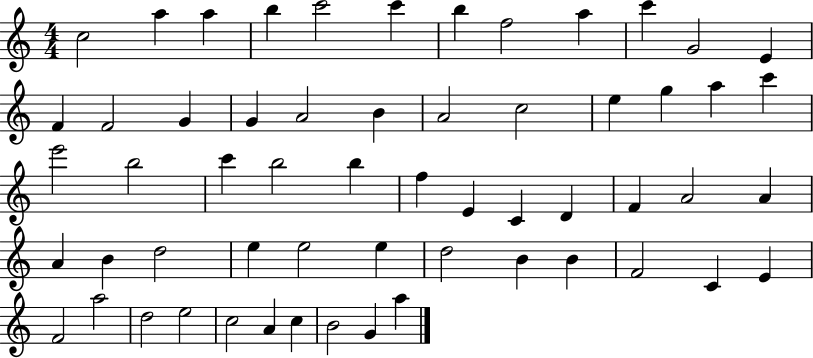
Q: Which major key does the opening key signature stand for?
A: C major